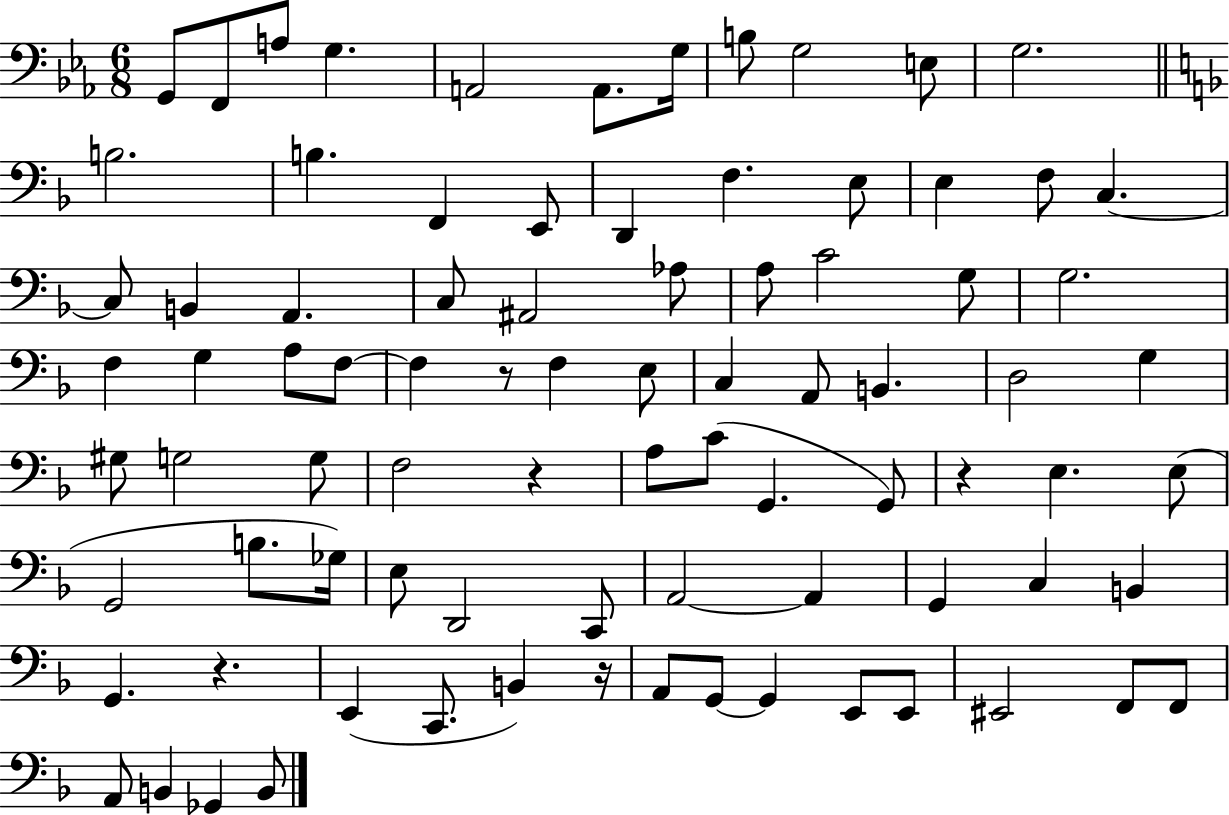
G2/e F2/e A3/e G3/q. A2/h A2/e. G3/s B3/e G3/h E3/e G3/h. B3/h. B3/q. F2/q E2/e D2/q F3/q. E3/e E3/q F3/e C3/q. C3/e B2/q A2/q. C3/e A#2/h Ab3/e A3/e C4/h G3/e G3/h. F3/q G3/q A3/e F3/e F3/q R/e F3/q E3/e C3/q A2/e B2/q. D3/h G3/q G#3/e G3/h G3/e F3/h R/q A3/e C4/e G2/q. G2/e R/q E3/q. E3/e G2/h B3/e. Gb3/s E3/e D2/h C2/e A2/h A2/q G2/q C3/q B2/q G2/q. R/q. E2/q C2/e. B2/q R/s A2/e G2/e G2/q E2/e E2/e E#2/h F2/e F2/e A2/e B2/q Gb2/q B2/e